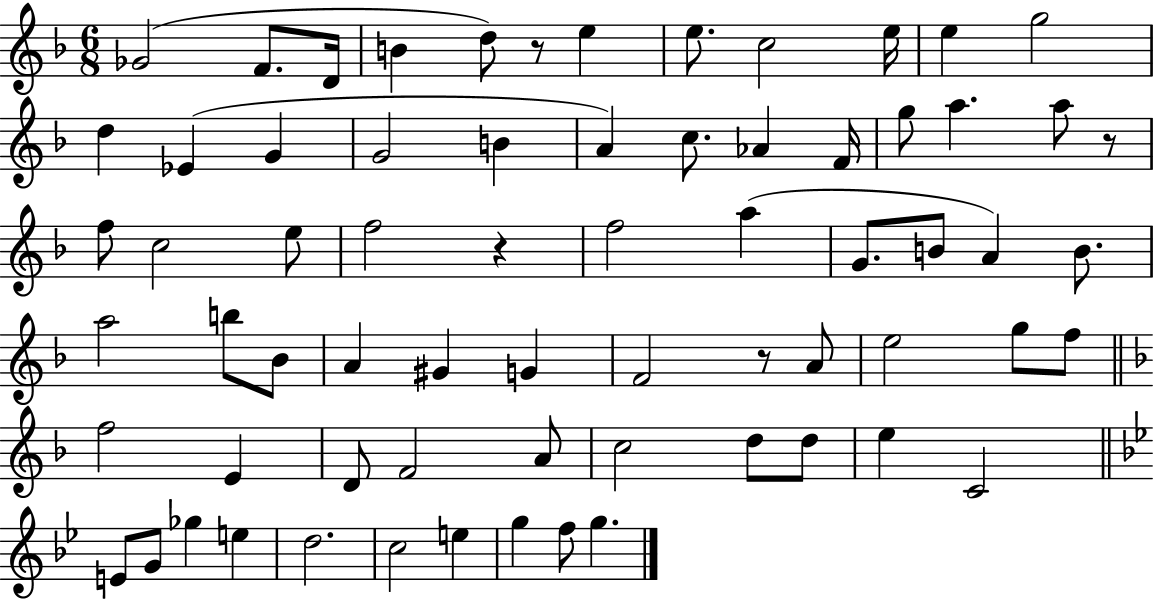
X:1
T:
M:6/8
L:1/8
K:F
(_G4 F3/2 D/2 | =B2 d) z e2 | e3/2 c4 e/2 | e2 g4 |
d2 (_E2 G2 | G4 =B2 | A2) c3/2 _A2 F/2 | g a3 a z |
f c4 e | f4 z2 | f4 (a2 | G3/2 =B A2) =B3/2 |
a4 =b _B | A2 ^G2 =G2 | F4 z A | e4 g f ||
K:F
f4 E2 | D F4 A | c4 d d | e2 C4 ||
K:Bb
=E G _g2 =e2 | d6 | c4 =e2 | g2 f g3 |]